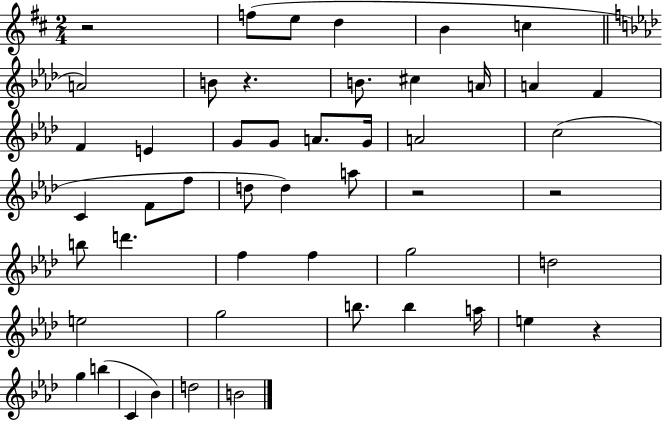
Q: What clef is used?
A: treble